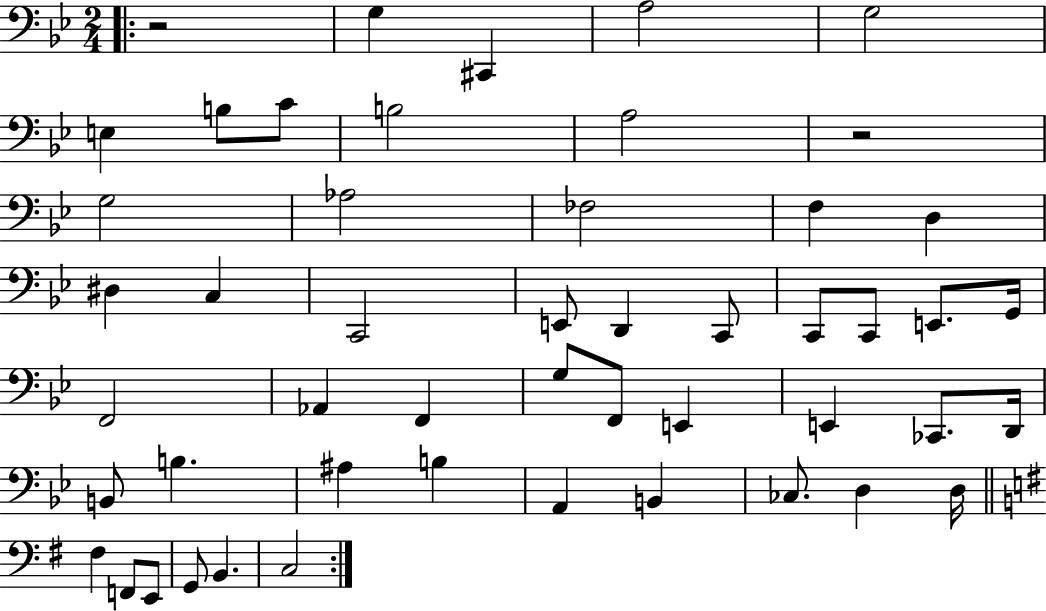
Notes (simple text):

R/h G3/q C#2/q A3/h G3/h E3/q B3/e C4/e B3/h A3/h R/h G3/h Ab3/h Fb3/h F3/q D3/q D#3/q C3/q C2/h E2/e D2/q C2/e C2/e C2/e E2/e. G2/s F2/h Ab2/q F2/q G3/e F2/e E2/q E2/q Cb2/e. D2/s B2/e B3/q. A#3/q B3/q A2/q B2/q Cb3/e. D3/q D3/s F#3/q F2/e E2/e G2/e B2/q. C3/h